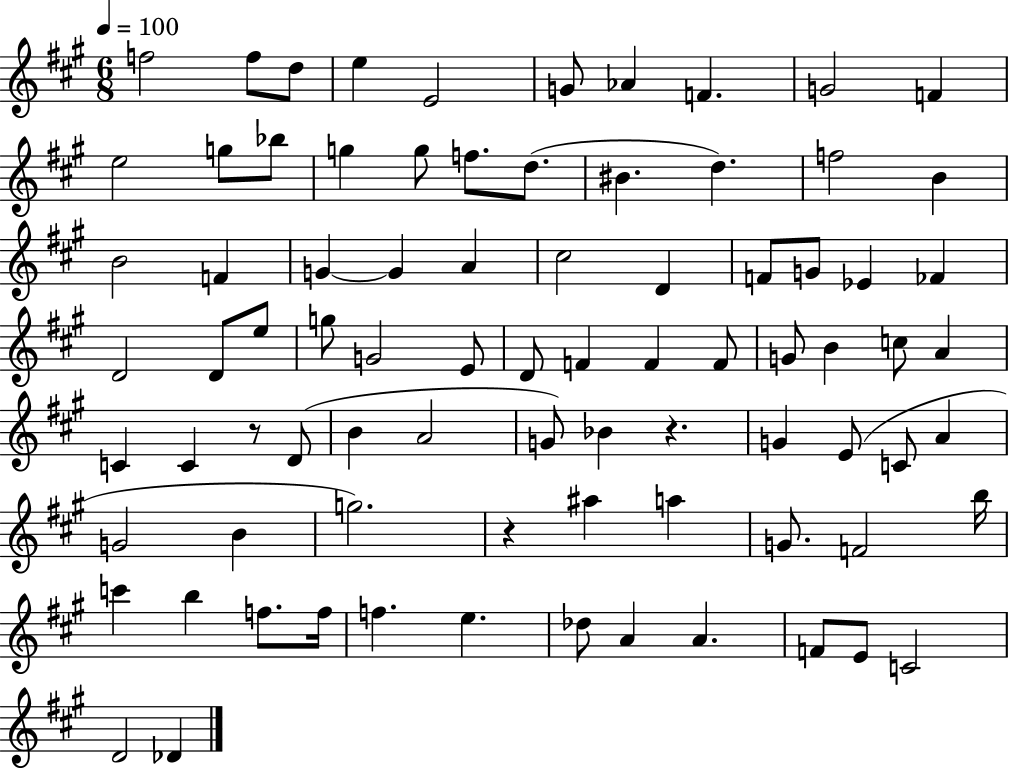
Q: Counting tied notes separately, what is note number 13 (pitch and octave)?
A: Bb5